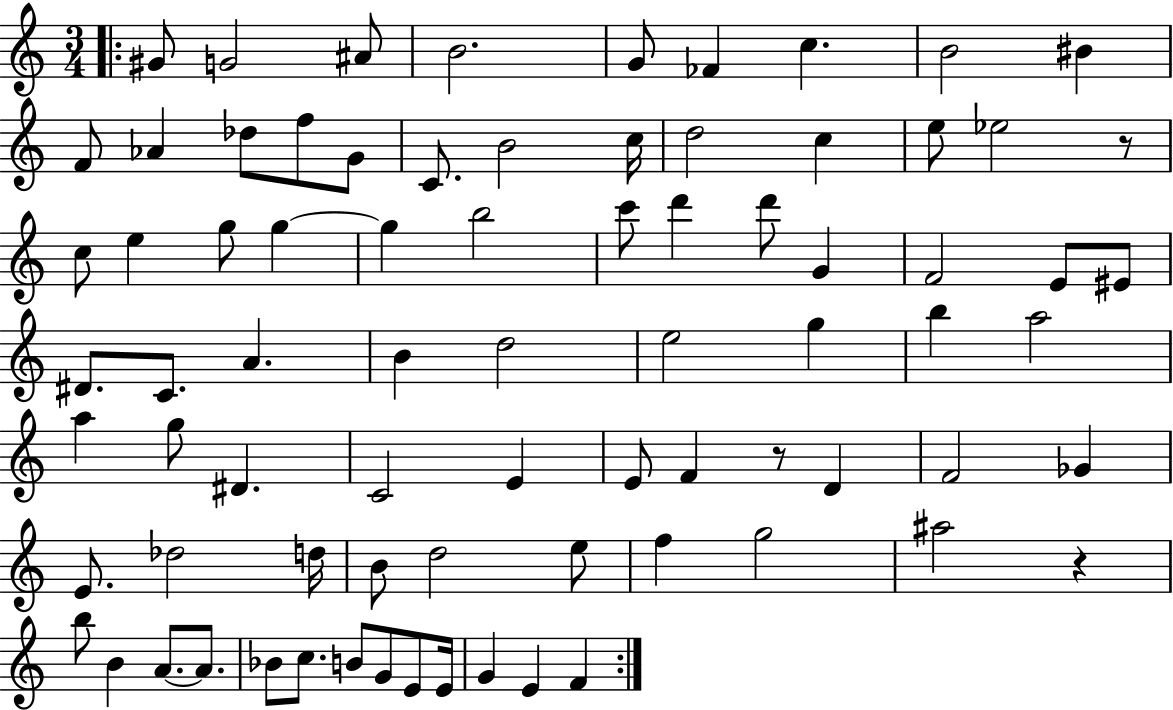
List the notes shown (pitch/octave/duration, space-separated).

G#4/e G4/h A#4/e B4/h. G4/e Fb4/q C5/q. B4/h B#4/q F4/e Ab4/q Db5/e F5/e G4/e C4/e. B4/h C5/s D5/h C5/q E5/e Eb5/h R/e C5/e E5/q G5/e G5/q G5/q B5/h C6/e D6/q D6/e G4/q F4/h E4/e E#4/e D#4/e. C4/e. A4/q. B4/q D5/h E5/h G5/q B5/q A5/h A5/q G5/e D#4/q. C4/h E4/q E4/e F4/q R/e D4/q F4/h Gb4/q E4/e. Db5/h D5/s B4/e D5/h E5/e F5/q G5/h A#5/h R/q B5/e B4/q A4/e. A4/e. Bb4/e C5/e. B4/e G4/e E4/e E4/s G4/q E4/q F4/q